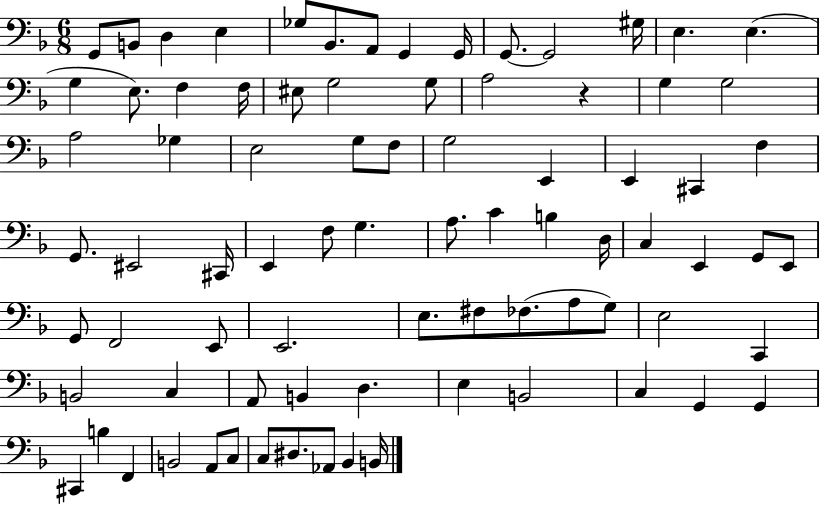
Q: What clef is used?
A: bass